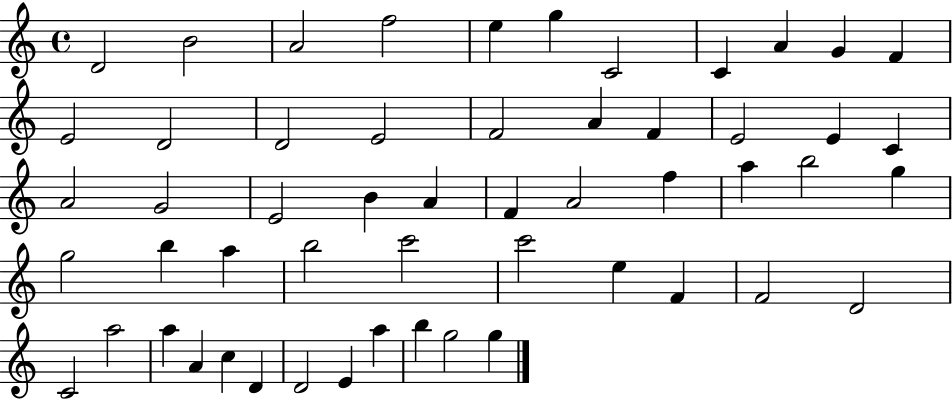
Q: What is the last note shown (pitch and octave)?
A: G5